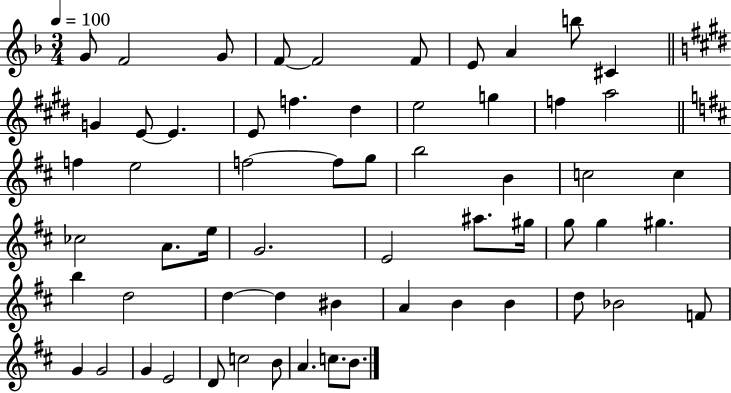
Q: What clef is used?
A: treble